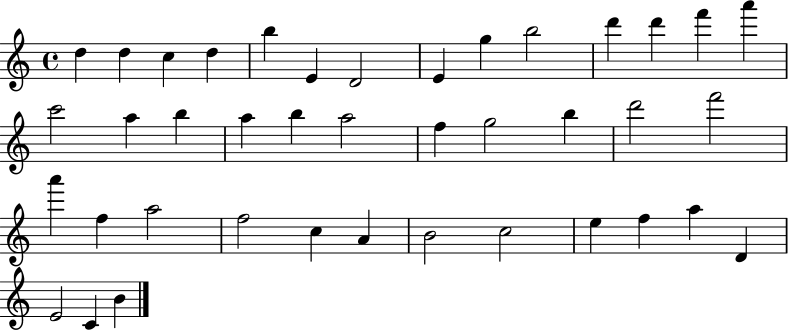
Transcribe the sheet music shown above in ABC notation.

X:1
T:
M:C
L:1/8
K:C
d2 d2 c2 d2 | b2 E2 D4 | E2 g2 b4 | d'2 d'2 f'2 a'2 |
c'4 a2 b2 | a2 b2 a4 | f2 g4 b2 | d'4 f'4 |
a'2 f2 a4 | f4 c2 A2 | B4 c4 | e2 f2 a2 D2 |
E4 C2 B2 |]